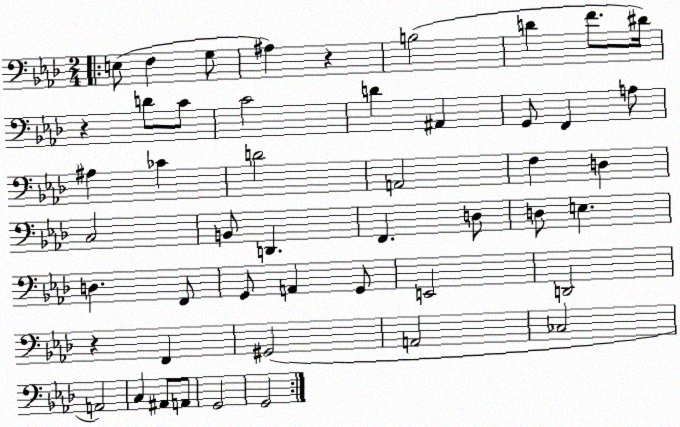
X:1
T:
M:2/4
L:1/8
K:Ab clef=bass
|: (=E, F,2 G, | ^A,2) z2 | (=B,4 | =D2 F3/2 ^D/2) |
z2 =D C | C4 | =D2 ^A,,2 | G,, F,,2 =A, |
^A,2 _C2 | =D4 | =A,,4 | F,2 =D,2 |
C,4 | =B,, =D,,3 | F,,3 =D, | =D, =E,3 |
=D,3 F,, | G,, =A,,2 G,, | =E,,4 | =D,,4 |
z2 F,,2 | (^G,,4 | =A,,4 | _C,4 |
=A,,4) | C,2 ^A,, =A,, | G,,4 | G,,4 :|